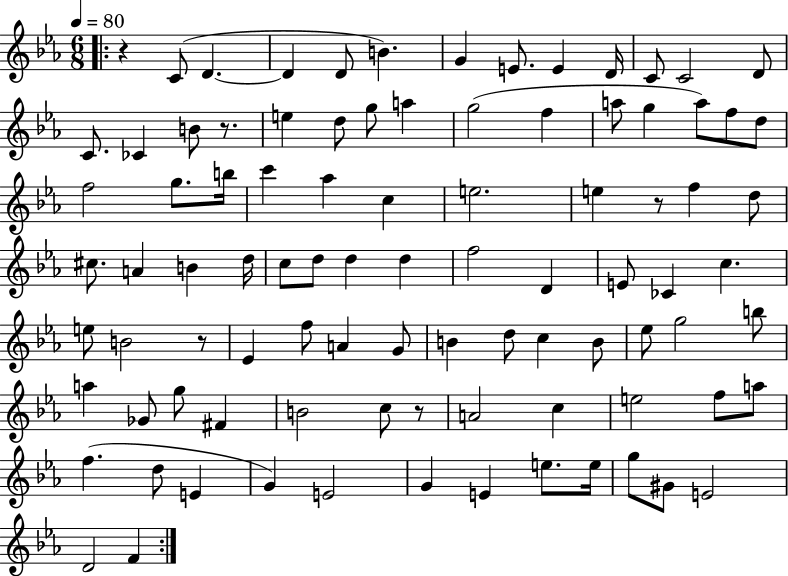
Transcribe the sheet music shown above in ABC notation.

X:1
T:
M:6/8
L:1/8
Q:1/4=80
K:Eb
|: z2 (C D3- | D2 D =B3) | G2 =E3/2 =E2 D/2 | C C4 D |
C3/2 _C2 =B z3/2 | =e2 d g =a2 | (g4 f2 | =a g2 =a) f d |
f4 g3/2 =b/2 | c'2 a2 c2 | =e6 | =e2 z f2 d |
^c3/2 =A2 =B2 d/2 | c d d2 d2 | f4 D2 | =E _C2 =c3 |
=e =B4 z | E2 f =A2 G | =B2 d c2 =B | e g4 =b |
=a2 _G =g ^F2 | =B4 c z | =A4 c2 | =e4 f =a |
(f3 d =E2 | G2) =E4 | G2 =E2 =e3/2 =e/2 | g ^G =E4 |
D4 F2 :|